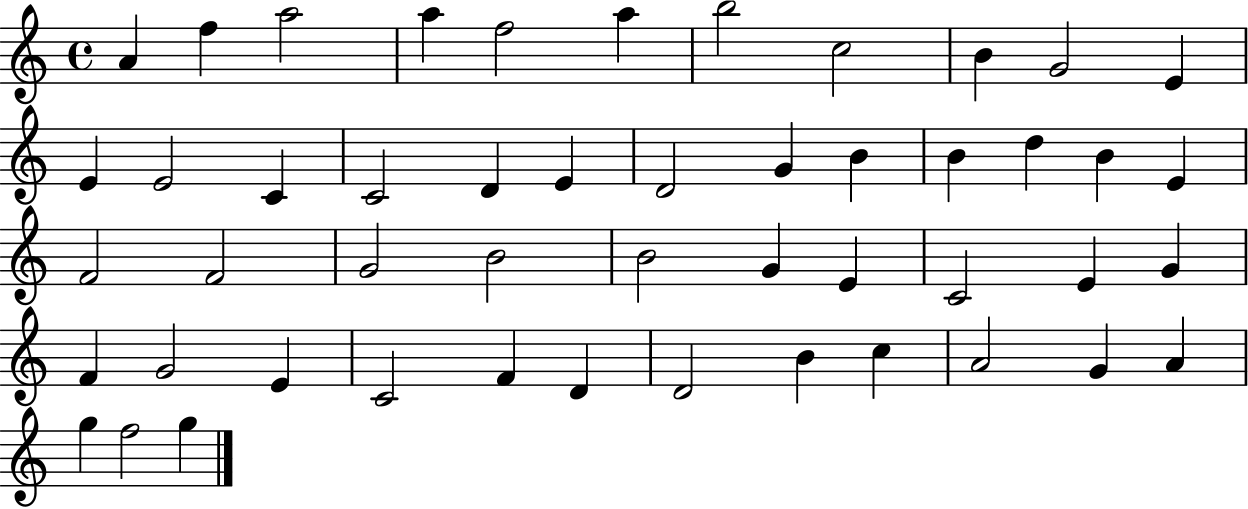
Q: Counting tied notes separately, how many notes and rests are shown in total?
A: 49